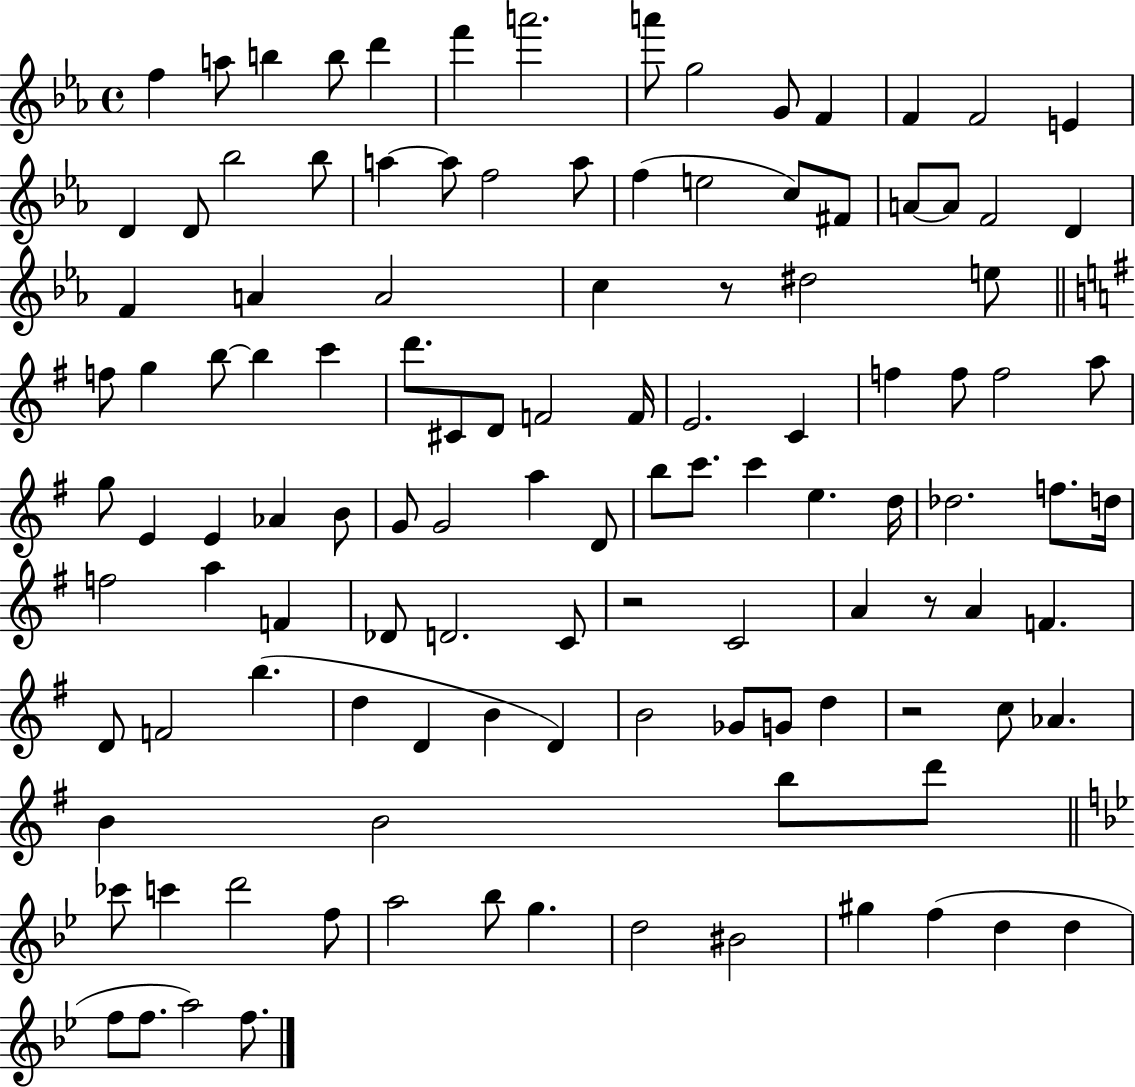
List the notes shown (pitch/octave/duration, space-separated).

F5/q A5/e B5/q B5/e D6/q F6/q A6/h. A6/e G5/h G4/e F4/q F4/q F4/h E4/q D4/q D4/e Bb5/h Bb5/e A5/q A5/e F5/h A5/e F5/q E5/h C5/e F#4/e A4/e A4/e F4/h D4/q F4/q A4/q A4/h C5/q R/e D#5/h E5/e F5/e G5/q B5/e B5/q C6/q D6/e. C#4/e D4/e F4/h F4/s E4/h. C4/q F5/q F5/e F5/h A5/e G5/e E4/q E4/q Ab4/q B4/e G4/e G4/h A5/q D4/e B5/e C6/e. C6/q E5/q. D5/s Db5/h. F5/e. D5/s F5/h A5/q F4/q Db4/e D4/h. C4/e R/h C4/h A4/q R/e A4/q F4/q. D4/e F4/h B5/q. D5/q D4/q B4/q D4/q B4/h Gb4/e G4/e D5/q R/h C5/e Ab4/q. B4/q B4/h B5/e D6/e Cb6/e C6/q D6/h F5/e A5/h Bb5/e G5/q. D5/h B#4/h G#5/q F5/q D5/q D5/q F5/e F5/e. A5/h F5/e.